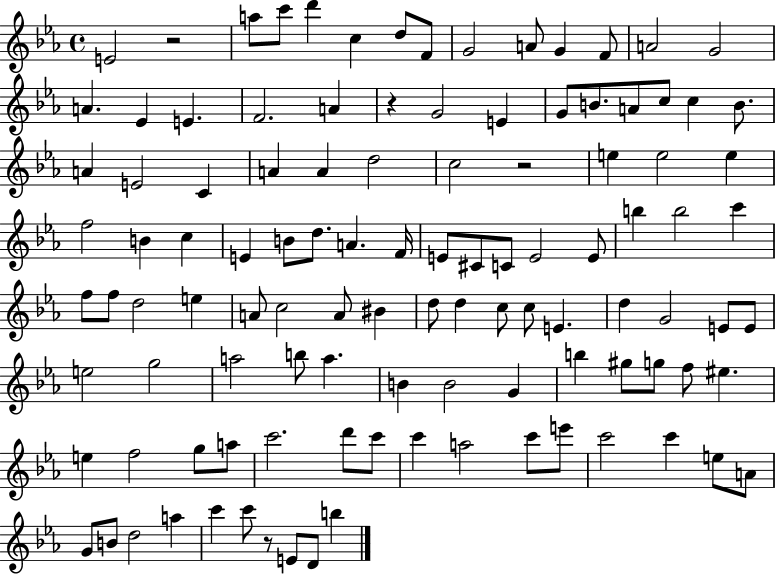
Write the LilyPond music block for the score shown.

{
  \clef treble
  \time 4/4
  \defaultTimeSignature
  \key ees \major
  e'2 r2 | a''8 c'''8 d'''4 c''4 d''8 f'8 | g'2 a'8 g'4 f'8 | a'2 g'2 | \break a'4. ees'4 e'4. | f'2. a'4 | r4 g'2 e'4 | g'8 b'8. a'8 c''8 c''4 b'8. | \break a'4 e'2 c'4 | a'4 a'4 d''2 | c''2 r2 | e''4 e''2 e''4 | \break f''2 b'4 c''4 | e'4 b'8 d''8. a'4. f'16 | e'8 cis'8 c'8 e'2 e'8 | b''4 b''2 c'''4 | \break f''8 f''8 d''2 e''4 | a'8 c''2 a'8 bis'4 | d''8 d''4 c''8 c''8 e'4. | d''4 g'2 e'8 e'8 | \break e''2 g''2 | a''2 b''8 a''4. | b'4 b'2 g'4 | b''4 gis''8 g''8 f''8 eis''4. | \break e''4 f''2 g''8 a''8 | c'''2. d'''8 c'''8 | c'''4 a''2 c'''8 e'''8 | c'''2 c'''4 e''8 a'8 | \break g'8 b'8 d''2 a''4 | c'''4 c'''8 r8 e'8 d'8 b''4 | \bar "|."
}